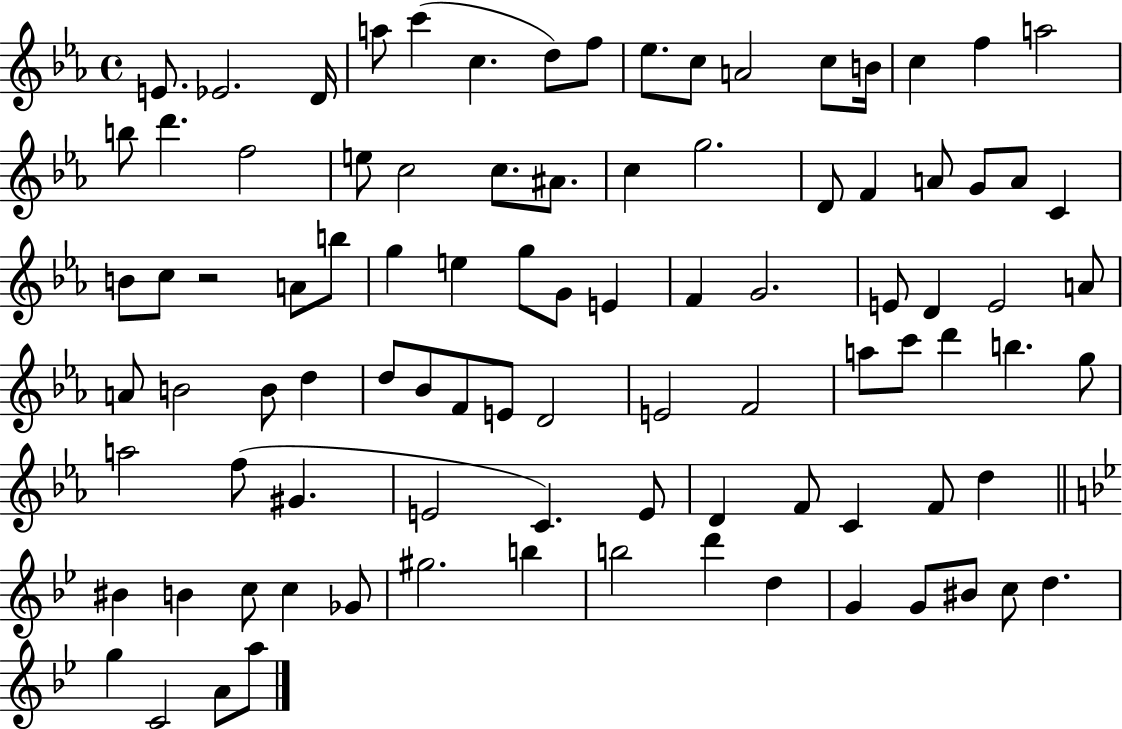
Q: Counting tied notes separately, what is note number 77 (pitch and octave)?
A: C5